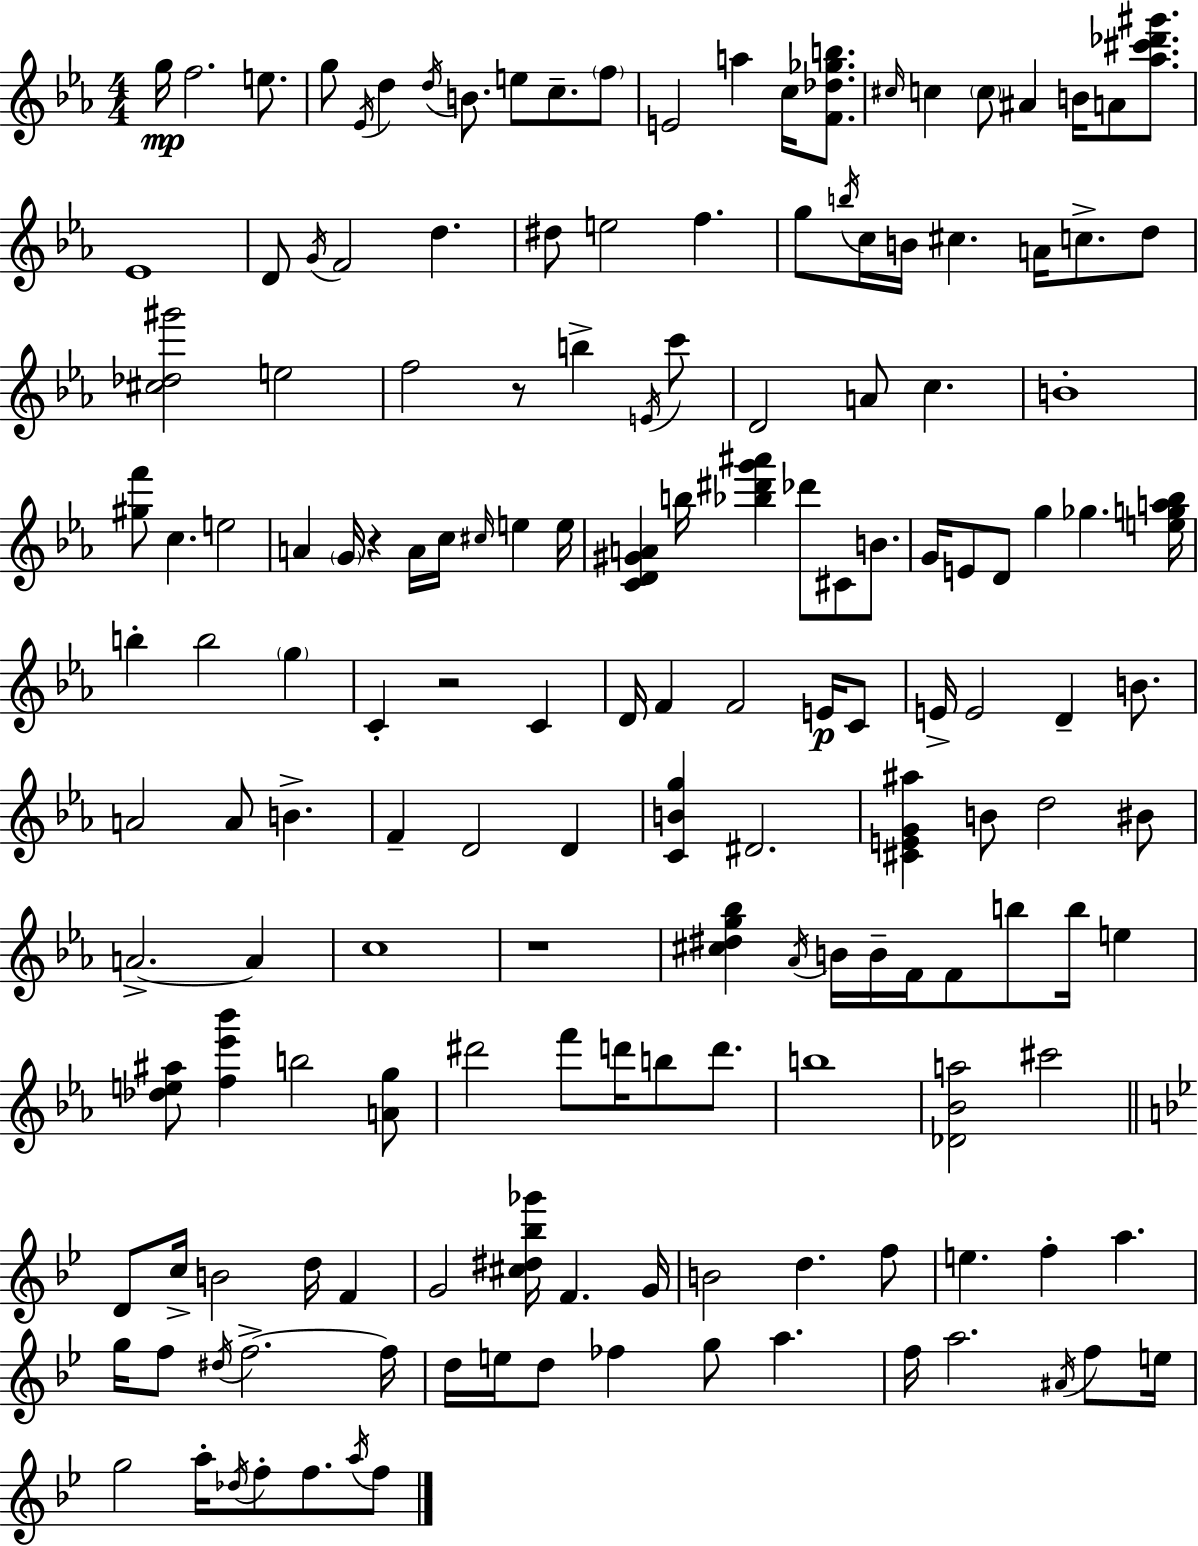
{
  \clef treble
  \numericTimeSignature
  \time 4/4
  \key c \minor
  g''16\mp f''2. e''8. | g''8 \acciaccatura { ees'16 } d''4 \acciaccatura { d''16 } b'8. e''8 c''8.-- \parenthesize f''8 | e'2 a''4 c''16 <f' des'' ges'' b''>8. | \grace { cis''16 } c''4 \parenthesize c''8 ais'4 b'16 a'8 <aes'' cis''' des''' gis'''>8. | \break ees'1 | d'8 \acciaccatura { g'16 } f'2 d''4. | dis''8 e''2 f''4. | g''8 \acciaccatura { b''16 } c''16 b'16 cis''4. a'16 c''8.-> d''8 | \break <cis'' des'' gis'''>2 e''2 | f''2 r8 b''4-> \acciaccatura { e'16 } c'''8 | d'2 a'8 c''4. | b'1-. | \break <gis'' f'''>8 c''4. e''2 | a'4 \parenthesize g'16 r4 a'16 c''16 \grace { cis''16 } e''4 e''16 | <c' d' gis' a'>4 b''16 <bes'' dis''' g''' ais'''>4 des'''8 cis'8 b'8. | g'16 e'8 d'8 g''4 ges''4. <e'' g'' a'' bes''>16 | \break b''4-. b''2 \parenthesize g''4 | c'4-. r2 c'4 | d'16 f'4 f'2 e'16\p c'8 | e'16-> e'2 d'4-- b'8. | \break a'2 a'8 b'4.-> | f'4-- d'2 d'4 | <c' b' g''>4 dis'2. | <cis' e' g' ais''>4 b'8 d''2 bis'8 | \break a'2.->~ a'4 | c''1 | r1 | <cis'' dis'' g'' bes''>4 \acciaccatura { aes'16 } b'16 b'16-- f'16 f'8 b''8 b''16 e''4 | \break <des'' e'' ais''>8 <f'' ees''' bes'''>4 b''2 <a' g''>8 | dis'''2 f'''8 d'''16 b''8 d'''8. | b''1 | <des' bes' a''>2 cis'''2 | \break \bar "||" \break \key bes \major d'8 c''16-> b'2 d''16 f'4 | g'2 <cis'' dis'' bes'' ges'''>16 f'4. g'16 | b'2 d''4. f''8 | e''4. f''4-. a''4. | \break g''16 f''8 \acciaccatura { dis''16 } f''2.->~ f''16 | d''16 e''16 d''8 fes''4 g''8 a''4. | f''16 a''2. \acciaccatura { ais'16 } f''8 e''16 | g''2 a''16-. \acciaccatura { des''16 } f''8-. f''8. \acciaccatura { a''16 } f''8 | \break \bar "|."
}